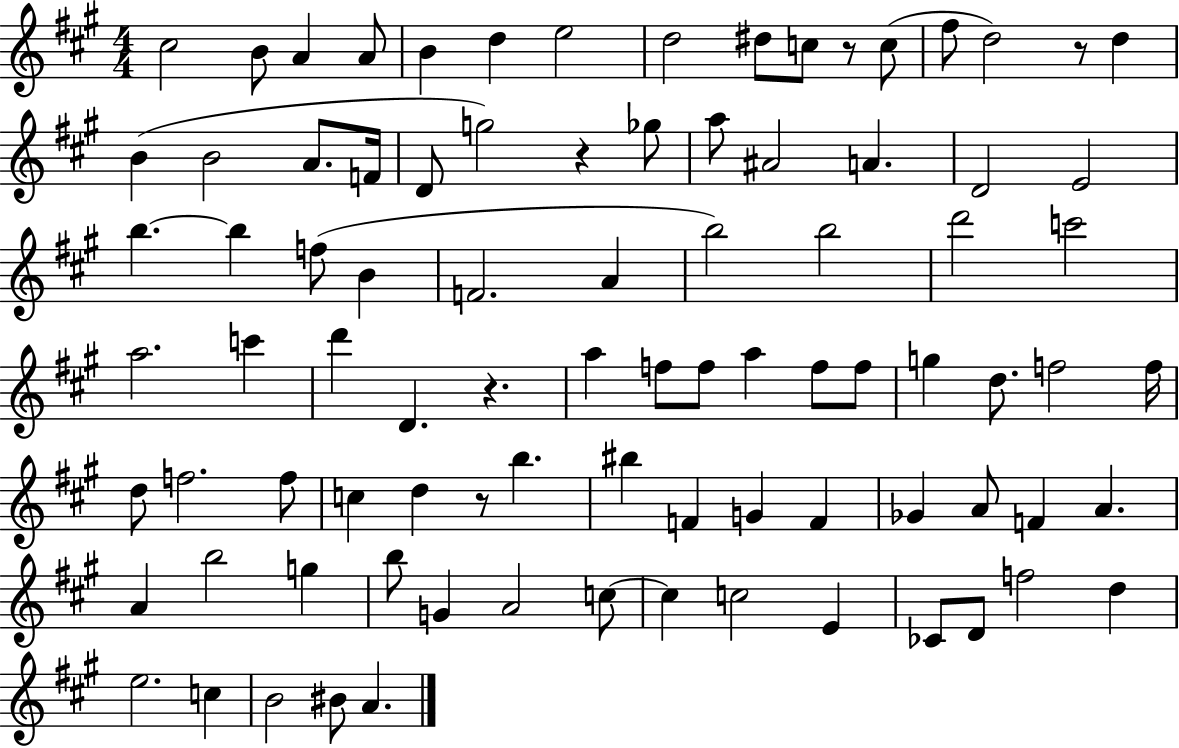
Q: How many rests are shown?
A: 5